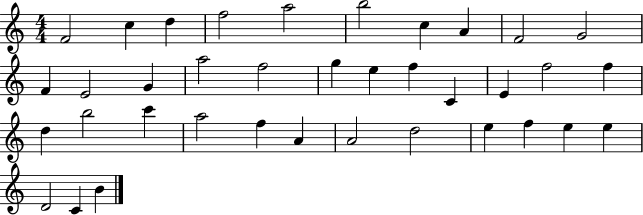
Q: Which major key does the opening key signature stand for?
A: C major